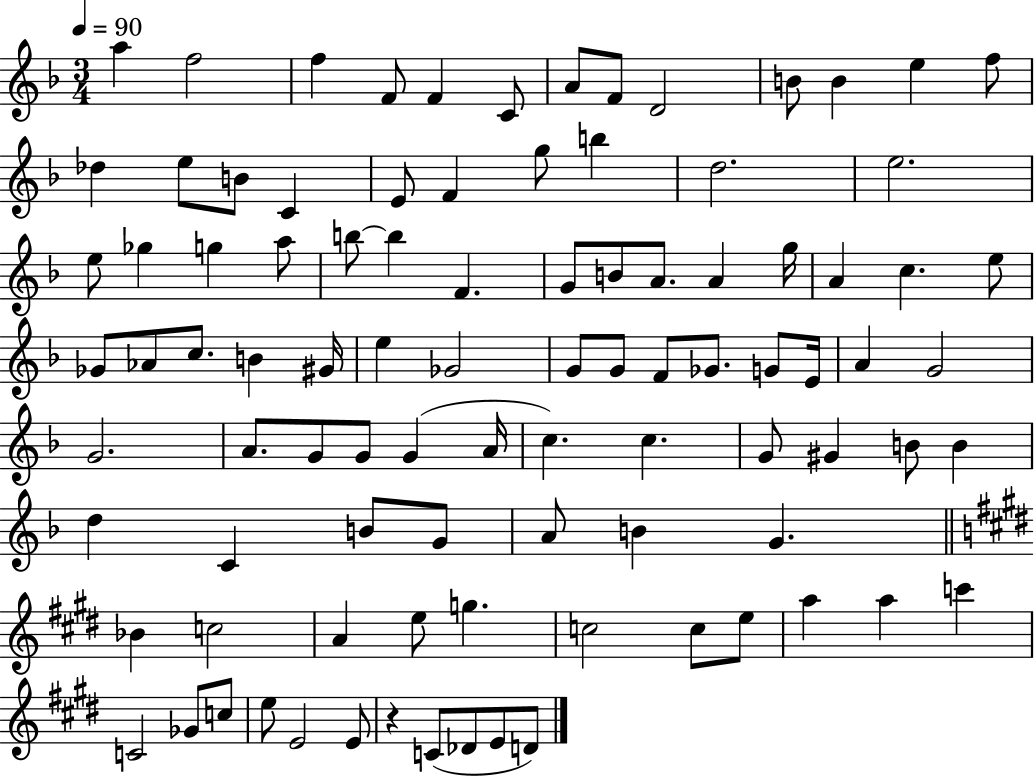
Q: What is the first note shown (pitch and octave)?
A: A5